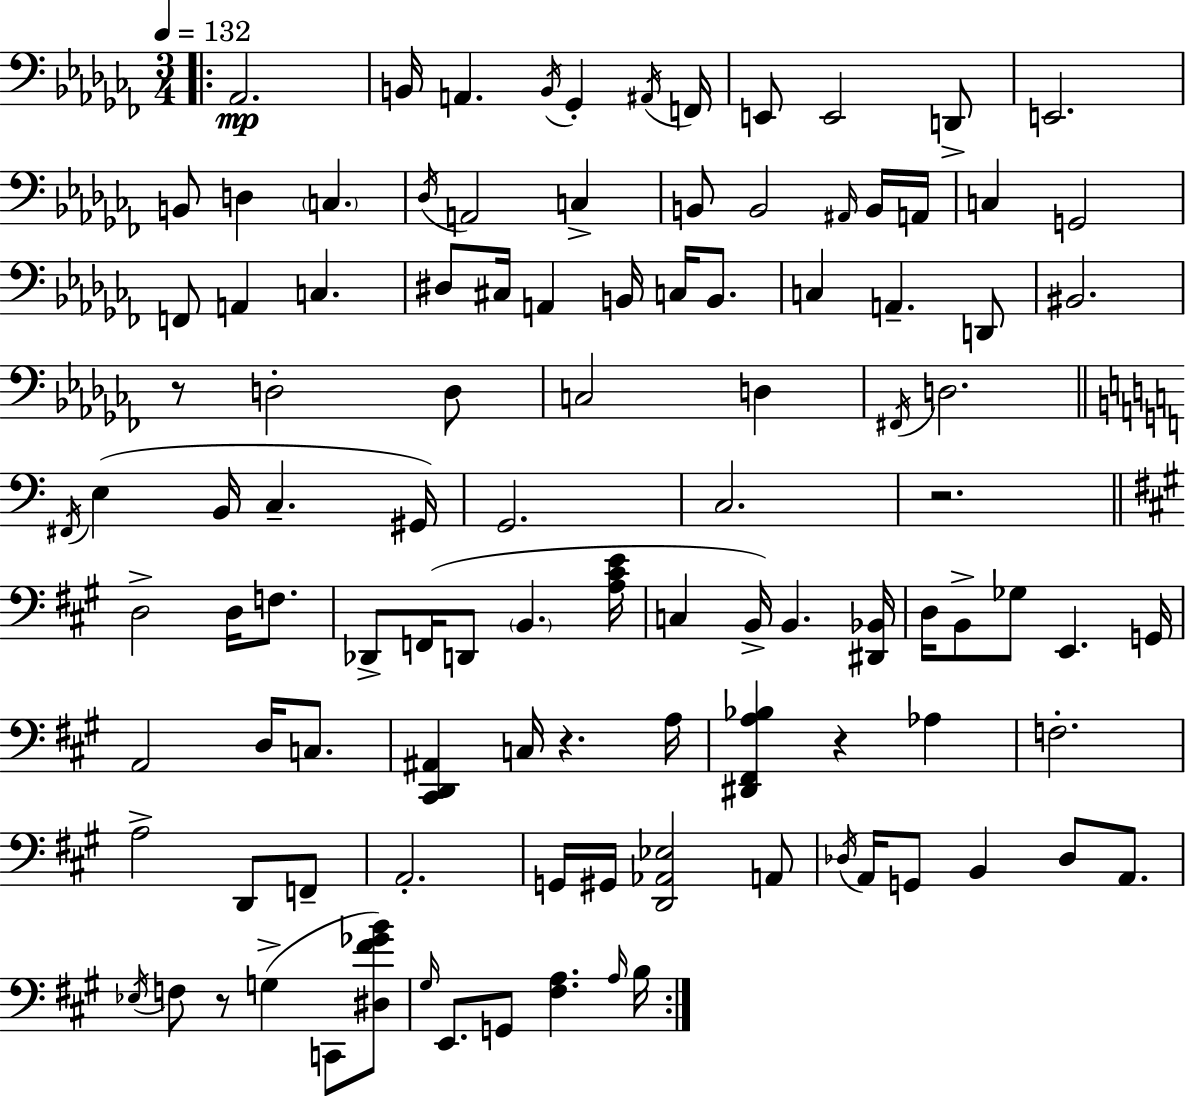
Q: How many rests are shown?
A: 5